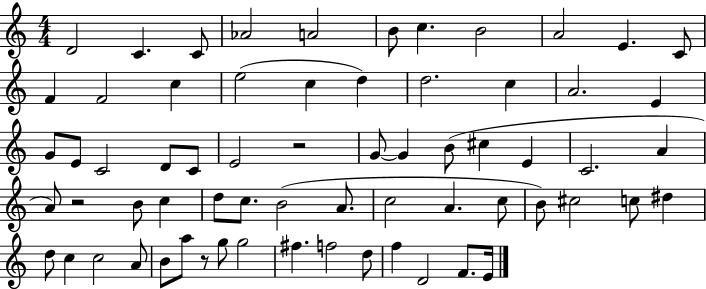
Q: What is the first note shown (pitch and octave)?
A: D4